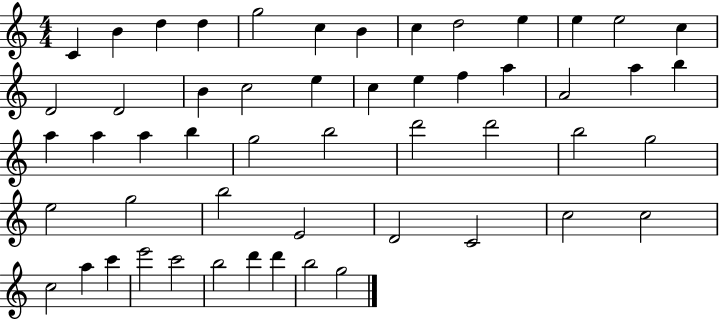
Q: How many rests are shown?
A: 0